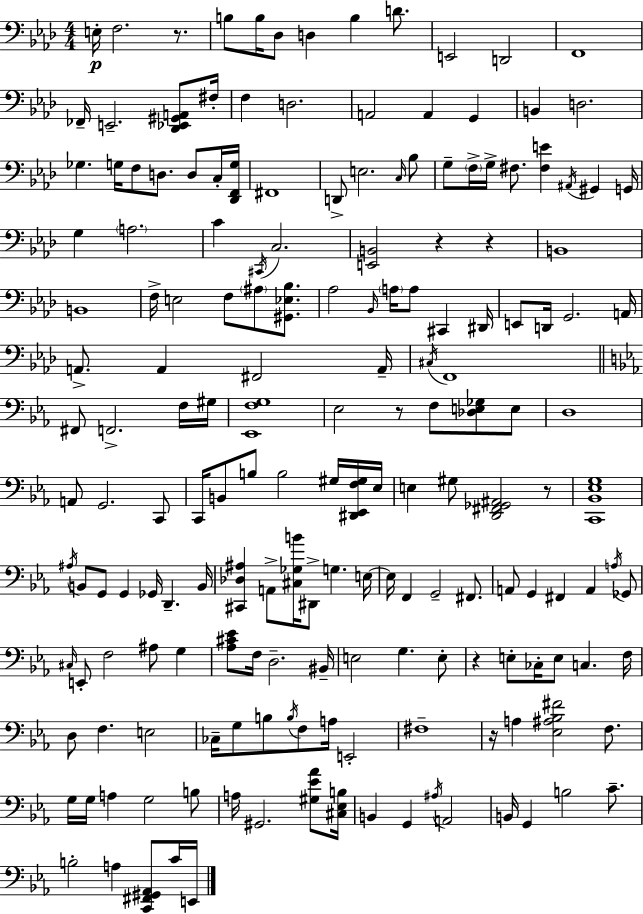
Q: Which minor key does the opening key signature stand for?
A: F minor